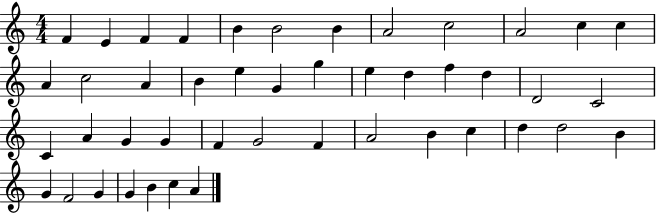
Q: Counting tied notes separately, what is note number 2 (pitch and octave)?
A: E4